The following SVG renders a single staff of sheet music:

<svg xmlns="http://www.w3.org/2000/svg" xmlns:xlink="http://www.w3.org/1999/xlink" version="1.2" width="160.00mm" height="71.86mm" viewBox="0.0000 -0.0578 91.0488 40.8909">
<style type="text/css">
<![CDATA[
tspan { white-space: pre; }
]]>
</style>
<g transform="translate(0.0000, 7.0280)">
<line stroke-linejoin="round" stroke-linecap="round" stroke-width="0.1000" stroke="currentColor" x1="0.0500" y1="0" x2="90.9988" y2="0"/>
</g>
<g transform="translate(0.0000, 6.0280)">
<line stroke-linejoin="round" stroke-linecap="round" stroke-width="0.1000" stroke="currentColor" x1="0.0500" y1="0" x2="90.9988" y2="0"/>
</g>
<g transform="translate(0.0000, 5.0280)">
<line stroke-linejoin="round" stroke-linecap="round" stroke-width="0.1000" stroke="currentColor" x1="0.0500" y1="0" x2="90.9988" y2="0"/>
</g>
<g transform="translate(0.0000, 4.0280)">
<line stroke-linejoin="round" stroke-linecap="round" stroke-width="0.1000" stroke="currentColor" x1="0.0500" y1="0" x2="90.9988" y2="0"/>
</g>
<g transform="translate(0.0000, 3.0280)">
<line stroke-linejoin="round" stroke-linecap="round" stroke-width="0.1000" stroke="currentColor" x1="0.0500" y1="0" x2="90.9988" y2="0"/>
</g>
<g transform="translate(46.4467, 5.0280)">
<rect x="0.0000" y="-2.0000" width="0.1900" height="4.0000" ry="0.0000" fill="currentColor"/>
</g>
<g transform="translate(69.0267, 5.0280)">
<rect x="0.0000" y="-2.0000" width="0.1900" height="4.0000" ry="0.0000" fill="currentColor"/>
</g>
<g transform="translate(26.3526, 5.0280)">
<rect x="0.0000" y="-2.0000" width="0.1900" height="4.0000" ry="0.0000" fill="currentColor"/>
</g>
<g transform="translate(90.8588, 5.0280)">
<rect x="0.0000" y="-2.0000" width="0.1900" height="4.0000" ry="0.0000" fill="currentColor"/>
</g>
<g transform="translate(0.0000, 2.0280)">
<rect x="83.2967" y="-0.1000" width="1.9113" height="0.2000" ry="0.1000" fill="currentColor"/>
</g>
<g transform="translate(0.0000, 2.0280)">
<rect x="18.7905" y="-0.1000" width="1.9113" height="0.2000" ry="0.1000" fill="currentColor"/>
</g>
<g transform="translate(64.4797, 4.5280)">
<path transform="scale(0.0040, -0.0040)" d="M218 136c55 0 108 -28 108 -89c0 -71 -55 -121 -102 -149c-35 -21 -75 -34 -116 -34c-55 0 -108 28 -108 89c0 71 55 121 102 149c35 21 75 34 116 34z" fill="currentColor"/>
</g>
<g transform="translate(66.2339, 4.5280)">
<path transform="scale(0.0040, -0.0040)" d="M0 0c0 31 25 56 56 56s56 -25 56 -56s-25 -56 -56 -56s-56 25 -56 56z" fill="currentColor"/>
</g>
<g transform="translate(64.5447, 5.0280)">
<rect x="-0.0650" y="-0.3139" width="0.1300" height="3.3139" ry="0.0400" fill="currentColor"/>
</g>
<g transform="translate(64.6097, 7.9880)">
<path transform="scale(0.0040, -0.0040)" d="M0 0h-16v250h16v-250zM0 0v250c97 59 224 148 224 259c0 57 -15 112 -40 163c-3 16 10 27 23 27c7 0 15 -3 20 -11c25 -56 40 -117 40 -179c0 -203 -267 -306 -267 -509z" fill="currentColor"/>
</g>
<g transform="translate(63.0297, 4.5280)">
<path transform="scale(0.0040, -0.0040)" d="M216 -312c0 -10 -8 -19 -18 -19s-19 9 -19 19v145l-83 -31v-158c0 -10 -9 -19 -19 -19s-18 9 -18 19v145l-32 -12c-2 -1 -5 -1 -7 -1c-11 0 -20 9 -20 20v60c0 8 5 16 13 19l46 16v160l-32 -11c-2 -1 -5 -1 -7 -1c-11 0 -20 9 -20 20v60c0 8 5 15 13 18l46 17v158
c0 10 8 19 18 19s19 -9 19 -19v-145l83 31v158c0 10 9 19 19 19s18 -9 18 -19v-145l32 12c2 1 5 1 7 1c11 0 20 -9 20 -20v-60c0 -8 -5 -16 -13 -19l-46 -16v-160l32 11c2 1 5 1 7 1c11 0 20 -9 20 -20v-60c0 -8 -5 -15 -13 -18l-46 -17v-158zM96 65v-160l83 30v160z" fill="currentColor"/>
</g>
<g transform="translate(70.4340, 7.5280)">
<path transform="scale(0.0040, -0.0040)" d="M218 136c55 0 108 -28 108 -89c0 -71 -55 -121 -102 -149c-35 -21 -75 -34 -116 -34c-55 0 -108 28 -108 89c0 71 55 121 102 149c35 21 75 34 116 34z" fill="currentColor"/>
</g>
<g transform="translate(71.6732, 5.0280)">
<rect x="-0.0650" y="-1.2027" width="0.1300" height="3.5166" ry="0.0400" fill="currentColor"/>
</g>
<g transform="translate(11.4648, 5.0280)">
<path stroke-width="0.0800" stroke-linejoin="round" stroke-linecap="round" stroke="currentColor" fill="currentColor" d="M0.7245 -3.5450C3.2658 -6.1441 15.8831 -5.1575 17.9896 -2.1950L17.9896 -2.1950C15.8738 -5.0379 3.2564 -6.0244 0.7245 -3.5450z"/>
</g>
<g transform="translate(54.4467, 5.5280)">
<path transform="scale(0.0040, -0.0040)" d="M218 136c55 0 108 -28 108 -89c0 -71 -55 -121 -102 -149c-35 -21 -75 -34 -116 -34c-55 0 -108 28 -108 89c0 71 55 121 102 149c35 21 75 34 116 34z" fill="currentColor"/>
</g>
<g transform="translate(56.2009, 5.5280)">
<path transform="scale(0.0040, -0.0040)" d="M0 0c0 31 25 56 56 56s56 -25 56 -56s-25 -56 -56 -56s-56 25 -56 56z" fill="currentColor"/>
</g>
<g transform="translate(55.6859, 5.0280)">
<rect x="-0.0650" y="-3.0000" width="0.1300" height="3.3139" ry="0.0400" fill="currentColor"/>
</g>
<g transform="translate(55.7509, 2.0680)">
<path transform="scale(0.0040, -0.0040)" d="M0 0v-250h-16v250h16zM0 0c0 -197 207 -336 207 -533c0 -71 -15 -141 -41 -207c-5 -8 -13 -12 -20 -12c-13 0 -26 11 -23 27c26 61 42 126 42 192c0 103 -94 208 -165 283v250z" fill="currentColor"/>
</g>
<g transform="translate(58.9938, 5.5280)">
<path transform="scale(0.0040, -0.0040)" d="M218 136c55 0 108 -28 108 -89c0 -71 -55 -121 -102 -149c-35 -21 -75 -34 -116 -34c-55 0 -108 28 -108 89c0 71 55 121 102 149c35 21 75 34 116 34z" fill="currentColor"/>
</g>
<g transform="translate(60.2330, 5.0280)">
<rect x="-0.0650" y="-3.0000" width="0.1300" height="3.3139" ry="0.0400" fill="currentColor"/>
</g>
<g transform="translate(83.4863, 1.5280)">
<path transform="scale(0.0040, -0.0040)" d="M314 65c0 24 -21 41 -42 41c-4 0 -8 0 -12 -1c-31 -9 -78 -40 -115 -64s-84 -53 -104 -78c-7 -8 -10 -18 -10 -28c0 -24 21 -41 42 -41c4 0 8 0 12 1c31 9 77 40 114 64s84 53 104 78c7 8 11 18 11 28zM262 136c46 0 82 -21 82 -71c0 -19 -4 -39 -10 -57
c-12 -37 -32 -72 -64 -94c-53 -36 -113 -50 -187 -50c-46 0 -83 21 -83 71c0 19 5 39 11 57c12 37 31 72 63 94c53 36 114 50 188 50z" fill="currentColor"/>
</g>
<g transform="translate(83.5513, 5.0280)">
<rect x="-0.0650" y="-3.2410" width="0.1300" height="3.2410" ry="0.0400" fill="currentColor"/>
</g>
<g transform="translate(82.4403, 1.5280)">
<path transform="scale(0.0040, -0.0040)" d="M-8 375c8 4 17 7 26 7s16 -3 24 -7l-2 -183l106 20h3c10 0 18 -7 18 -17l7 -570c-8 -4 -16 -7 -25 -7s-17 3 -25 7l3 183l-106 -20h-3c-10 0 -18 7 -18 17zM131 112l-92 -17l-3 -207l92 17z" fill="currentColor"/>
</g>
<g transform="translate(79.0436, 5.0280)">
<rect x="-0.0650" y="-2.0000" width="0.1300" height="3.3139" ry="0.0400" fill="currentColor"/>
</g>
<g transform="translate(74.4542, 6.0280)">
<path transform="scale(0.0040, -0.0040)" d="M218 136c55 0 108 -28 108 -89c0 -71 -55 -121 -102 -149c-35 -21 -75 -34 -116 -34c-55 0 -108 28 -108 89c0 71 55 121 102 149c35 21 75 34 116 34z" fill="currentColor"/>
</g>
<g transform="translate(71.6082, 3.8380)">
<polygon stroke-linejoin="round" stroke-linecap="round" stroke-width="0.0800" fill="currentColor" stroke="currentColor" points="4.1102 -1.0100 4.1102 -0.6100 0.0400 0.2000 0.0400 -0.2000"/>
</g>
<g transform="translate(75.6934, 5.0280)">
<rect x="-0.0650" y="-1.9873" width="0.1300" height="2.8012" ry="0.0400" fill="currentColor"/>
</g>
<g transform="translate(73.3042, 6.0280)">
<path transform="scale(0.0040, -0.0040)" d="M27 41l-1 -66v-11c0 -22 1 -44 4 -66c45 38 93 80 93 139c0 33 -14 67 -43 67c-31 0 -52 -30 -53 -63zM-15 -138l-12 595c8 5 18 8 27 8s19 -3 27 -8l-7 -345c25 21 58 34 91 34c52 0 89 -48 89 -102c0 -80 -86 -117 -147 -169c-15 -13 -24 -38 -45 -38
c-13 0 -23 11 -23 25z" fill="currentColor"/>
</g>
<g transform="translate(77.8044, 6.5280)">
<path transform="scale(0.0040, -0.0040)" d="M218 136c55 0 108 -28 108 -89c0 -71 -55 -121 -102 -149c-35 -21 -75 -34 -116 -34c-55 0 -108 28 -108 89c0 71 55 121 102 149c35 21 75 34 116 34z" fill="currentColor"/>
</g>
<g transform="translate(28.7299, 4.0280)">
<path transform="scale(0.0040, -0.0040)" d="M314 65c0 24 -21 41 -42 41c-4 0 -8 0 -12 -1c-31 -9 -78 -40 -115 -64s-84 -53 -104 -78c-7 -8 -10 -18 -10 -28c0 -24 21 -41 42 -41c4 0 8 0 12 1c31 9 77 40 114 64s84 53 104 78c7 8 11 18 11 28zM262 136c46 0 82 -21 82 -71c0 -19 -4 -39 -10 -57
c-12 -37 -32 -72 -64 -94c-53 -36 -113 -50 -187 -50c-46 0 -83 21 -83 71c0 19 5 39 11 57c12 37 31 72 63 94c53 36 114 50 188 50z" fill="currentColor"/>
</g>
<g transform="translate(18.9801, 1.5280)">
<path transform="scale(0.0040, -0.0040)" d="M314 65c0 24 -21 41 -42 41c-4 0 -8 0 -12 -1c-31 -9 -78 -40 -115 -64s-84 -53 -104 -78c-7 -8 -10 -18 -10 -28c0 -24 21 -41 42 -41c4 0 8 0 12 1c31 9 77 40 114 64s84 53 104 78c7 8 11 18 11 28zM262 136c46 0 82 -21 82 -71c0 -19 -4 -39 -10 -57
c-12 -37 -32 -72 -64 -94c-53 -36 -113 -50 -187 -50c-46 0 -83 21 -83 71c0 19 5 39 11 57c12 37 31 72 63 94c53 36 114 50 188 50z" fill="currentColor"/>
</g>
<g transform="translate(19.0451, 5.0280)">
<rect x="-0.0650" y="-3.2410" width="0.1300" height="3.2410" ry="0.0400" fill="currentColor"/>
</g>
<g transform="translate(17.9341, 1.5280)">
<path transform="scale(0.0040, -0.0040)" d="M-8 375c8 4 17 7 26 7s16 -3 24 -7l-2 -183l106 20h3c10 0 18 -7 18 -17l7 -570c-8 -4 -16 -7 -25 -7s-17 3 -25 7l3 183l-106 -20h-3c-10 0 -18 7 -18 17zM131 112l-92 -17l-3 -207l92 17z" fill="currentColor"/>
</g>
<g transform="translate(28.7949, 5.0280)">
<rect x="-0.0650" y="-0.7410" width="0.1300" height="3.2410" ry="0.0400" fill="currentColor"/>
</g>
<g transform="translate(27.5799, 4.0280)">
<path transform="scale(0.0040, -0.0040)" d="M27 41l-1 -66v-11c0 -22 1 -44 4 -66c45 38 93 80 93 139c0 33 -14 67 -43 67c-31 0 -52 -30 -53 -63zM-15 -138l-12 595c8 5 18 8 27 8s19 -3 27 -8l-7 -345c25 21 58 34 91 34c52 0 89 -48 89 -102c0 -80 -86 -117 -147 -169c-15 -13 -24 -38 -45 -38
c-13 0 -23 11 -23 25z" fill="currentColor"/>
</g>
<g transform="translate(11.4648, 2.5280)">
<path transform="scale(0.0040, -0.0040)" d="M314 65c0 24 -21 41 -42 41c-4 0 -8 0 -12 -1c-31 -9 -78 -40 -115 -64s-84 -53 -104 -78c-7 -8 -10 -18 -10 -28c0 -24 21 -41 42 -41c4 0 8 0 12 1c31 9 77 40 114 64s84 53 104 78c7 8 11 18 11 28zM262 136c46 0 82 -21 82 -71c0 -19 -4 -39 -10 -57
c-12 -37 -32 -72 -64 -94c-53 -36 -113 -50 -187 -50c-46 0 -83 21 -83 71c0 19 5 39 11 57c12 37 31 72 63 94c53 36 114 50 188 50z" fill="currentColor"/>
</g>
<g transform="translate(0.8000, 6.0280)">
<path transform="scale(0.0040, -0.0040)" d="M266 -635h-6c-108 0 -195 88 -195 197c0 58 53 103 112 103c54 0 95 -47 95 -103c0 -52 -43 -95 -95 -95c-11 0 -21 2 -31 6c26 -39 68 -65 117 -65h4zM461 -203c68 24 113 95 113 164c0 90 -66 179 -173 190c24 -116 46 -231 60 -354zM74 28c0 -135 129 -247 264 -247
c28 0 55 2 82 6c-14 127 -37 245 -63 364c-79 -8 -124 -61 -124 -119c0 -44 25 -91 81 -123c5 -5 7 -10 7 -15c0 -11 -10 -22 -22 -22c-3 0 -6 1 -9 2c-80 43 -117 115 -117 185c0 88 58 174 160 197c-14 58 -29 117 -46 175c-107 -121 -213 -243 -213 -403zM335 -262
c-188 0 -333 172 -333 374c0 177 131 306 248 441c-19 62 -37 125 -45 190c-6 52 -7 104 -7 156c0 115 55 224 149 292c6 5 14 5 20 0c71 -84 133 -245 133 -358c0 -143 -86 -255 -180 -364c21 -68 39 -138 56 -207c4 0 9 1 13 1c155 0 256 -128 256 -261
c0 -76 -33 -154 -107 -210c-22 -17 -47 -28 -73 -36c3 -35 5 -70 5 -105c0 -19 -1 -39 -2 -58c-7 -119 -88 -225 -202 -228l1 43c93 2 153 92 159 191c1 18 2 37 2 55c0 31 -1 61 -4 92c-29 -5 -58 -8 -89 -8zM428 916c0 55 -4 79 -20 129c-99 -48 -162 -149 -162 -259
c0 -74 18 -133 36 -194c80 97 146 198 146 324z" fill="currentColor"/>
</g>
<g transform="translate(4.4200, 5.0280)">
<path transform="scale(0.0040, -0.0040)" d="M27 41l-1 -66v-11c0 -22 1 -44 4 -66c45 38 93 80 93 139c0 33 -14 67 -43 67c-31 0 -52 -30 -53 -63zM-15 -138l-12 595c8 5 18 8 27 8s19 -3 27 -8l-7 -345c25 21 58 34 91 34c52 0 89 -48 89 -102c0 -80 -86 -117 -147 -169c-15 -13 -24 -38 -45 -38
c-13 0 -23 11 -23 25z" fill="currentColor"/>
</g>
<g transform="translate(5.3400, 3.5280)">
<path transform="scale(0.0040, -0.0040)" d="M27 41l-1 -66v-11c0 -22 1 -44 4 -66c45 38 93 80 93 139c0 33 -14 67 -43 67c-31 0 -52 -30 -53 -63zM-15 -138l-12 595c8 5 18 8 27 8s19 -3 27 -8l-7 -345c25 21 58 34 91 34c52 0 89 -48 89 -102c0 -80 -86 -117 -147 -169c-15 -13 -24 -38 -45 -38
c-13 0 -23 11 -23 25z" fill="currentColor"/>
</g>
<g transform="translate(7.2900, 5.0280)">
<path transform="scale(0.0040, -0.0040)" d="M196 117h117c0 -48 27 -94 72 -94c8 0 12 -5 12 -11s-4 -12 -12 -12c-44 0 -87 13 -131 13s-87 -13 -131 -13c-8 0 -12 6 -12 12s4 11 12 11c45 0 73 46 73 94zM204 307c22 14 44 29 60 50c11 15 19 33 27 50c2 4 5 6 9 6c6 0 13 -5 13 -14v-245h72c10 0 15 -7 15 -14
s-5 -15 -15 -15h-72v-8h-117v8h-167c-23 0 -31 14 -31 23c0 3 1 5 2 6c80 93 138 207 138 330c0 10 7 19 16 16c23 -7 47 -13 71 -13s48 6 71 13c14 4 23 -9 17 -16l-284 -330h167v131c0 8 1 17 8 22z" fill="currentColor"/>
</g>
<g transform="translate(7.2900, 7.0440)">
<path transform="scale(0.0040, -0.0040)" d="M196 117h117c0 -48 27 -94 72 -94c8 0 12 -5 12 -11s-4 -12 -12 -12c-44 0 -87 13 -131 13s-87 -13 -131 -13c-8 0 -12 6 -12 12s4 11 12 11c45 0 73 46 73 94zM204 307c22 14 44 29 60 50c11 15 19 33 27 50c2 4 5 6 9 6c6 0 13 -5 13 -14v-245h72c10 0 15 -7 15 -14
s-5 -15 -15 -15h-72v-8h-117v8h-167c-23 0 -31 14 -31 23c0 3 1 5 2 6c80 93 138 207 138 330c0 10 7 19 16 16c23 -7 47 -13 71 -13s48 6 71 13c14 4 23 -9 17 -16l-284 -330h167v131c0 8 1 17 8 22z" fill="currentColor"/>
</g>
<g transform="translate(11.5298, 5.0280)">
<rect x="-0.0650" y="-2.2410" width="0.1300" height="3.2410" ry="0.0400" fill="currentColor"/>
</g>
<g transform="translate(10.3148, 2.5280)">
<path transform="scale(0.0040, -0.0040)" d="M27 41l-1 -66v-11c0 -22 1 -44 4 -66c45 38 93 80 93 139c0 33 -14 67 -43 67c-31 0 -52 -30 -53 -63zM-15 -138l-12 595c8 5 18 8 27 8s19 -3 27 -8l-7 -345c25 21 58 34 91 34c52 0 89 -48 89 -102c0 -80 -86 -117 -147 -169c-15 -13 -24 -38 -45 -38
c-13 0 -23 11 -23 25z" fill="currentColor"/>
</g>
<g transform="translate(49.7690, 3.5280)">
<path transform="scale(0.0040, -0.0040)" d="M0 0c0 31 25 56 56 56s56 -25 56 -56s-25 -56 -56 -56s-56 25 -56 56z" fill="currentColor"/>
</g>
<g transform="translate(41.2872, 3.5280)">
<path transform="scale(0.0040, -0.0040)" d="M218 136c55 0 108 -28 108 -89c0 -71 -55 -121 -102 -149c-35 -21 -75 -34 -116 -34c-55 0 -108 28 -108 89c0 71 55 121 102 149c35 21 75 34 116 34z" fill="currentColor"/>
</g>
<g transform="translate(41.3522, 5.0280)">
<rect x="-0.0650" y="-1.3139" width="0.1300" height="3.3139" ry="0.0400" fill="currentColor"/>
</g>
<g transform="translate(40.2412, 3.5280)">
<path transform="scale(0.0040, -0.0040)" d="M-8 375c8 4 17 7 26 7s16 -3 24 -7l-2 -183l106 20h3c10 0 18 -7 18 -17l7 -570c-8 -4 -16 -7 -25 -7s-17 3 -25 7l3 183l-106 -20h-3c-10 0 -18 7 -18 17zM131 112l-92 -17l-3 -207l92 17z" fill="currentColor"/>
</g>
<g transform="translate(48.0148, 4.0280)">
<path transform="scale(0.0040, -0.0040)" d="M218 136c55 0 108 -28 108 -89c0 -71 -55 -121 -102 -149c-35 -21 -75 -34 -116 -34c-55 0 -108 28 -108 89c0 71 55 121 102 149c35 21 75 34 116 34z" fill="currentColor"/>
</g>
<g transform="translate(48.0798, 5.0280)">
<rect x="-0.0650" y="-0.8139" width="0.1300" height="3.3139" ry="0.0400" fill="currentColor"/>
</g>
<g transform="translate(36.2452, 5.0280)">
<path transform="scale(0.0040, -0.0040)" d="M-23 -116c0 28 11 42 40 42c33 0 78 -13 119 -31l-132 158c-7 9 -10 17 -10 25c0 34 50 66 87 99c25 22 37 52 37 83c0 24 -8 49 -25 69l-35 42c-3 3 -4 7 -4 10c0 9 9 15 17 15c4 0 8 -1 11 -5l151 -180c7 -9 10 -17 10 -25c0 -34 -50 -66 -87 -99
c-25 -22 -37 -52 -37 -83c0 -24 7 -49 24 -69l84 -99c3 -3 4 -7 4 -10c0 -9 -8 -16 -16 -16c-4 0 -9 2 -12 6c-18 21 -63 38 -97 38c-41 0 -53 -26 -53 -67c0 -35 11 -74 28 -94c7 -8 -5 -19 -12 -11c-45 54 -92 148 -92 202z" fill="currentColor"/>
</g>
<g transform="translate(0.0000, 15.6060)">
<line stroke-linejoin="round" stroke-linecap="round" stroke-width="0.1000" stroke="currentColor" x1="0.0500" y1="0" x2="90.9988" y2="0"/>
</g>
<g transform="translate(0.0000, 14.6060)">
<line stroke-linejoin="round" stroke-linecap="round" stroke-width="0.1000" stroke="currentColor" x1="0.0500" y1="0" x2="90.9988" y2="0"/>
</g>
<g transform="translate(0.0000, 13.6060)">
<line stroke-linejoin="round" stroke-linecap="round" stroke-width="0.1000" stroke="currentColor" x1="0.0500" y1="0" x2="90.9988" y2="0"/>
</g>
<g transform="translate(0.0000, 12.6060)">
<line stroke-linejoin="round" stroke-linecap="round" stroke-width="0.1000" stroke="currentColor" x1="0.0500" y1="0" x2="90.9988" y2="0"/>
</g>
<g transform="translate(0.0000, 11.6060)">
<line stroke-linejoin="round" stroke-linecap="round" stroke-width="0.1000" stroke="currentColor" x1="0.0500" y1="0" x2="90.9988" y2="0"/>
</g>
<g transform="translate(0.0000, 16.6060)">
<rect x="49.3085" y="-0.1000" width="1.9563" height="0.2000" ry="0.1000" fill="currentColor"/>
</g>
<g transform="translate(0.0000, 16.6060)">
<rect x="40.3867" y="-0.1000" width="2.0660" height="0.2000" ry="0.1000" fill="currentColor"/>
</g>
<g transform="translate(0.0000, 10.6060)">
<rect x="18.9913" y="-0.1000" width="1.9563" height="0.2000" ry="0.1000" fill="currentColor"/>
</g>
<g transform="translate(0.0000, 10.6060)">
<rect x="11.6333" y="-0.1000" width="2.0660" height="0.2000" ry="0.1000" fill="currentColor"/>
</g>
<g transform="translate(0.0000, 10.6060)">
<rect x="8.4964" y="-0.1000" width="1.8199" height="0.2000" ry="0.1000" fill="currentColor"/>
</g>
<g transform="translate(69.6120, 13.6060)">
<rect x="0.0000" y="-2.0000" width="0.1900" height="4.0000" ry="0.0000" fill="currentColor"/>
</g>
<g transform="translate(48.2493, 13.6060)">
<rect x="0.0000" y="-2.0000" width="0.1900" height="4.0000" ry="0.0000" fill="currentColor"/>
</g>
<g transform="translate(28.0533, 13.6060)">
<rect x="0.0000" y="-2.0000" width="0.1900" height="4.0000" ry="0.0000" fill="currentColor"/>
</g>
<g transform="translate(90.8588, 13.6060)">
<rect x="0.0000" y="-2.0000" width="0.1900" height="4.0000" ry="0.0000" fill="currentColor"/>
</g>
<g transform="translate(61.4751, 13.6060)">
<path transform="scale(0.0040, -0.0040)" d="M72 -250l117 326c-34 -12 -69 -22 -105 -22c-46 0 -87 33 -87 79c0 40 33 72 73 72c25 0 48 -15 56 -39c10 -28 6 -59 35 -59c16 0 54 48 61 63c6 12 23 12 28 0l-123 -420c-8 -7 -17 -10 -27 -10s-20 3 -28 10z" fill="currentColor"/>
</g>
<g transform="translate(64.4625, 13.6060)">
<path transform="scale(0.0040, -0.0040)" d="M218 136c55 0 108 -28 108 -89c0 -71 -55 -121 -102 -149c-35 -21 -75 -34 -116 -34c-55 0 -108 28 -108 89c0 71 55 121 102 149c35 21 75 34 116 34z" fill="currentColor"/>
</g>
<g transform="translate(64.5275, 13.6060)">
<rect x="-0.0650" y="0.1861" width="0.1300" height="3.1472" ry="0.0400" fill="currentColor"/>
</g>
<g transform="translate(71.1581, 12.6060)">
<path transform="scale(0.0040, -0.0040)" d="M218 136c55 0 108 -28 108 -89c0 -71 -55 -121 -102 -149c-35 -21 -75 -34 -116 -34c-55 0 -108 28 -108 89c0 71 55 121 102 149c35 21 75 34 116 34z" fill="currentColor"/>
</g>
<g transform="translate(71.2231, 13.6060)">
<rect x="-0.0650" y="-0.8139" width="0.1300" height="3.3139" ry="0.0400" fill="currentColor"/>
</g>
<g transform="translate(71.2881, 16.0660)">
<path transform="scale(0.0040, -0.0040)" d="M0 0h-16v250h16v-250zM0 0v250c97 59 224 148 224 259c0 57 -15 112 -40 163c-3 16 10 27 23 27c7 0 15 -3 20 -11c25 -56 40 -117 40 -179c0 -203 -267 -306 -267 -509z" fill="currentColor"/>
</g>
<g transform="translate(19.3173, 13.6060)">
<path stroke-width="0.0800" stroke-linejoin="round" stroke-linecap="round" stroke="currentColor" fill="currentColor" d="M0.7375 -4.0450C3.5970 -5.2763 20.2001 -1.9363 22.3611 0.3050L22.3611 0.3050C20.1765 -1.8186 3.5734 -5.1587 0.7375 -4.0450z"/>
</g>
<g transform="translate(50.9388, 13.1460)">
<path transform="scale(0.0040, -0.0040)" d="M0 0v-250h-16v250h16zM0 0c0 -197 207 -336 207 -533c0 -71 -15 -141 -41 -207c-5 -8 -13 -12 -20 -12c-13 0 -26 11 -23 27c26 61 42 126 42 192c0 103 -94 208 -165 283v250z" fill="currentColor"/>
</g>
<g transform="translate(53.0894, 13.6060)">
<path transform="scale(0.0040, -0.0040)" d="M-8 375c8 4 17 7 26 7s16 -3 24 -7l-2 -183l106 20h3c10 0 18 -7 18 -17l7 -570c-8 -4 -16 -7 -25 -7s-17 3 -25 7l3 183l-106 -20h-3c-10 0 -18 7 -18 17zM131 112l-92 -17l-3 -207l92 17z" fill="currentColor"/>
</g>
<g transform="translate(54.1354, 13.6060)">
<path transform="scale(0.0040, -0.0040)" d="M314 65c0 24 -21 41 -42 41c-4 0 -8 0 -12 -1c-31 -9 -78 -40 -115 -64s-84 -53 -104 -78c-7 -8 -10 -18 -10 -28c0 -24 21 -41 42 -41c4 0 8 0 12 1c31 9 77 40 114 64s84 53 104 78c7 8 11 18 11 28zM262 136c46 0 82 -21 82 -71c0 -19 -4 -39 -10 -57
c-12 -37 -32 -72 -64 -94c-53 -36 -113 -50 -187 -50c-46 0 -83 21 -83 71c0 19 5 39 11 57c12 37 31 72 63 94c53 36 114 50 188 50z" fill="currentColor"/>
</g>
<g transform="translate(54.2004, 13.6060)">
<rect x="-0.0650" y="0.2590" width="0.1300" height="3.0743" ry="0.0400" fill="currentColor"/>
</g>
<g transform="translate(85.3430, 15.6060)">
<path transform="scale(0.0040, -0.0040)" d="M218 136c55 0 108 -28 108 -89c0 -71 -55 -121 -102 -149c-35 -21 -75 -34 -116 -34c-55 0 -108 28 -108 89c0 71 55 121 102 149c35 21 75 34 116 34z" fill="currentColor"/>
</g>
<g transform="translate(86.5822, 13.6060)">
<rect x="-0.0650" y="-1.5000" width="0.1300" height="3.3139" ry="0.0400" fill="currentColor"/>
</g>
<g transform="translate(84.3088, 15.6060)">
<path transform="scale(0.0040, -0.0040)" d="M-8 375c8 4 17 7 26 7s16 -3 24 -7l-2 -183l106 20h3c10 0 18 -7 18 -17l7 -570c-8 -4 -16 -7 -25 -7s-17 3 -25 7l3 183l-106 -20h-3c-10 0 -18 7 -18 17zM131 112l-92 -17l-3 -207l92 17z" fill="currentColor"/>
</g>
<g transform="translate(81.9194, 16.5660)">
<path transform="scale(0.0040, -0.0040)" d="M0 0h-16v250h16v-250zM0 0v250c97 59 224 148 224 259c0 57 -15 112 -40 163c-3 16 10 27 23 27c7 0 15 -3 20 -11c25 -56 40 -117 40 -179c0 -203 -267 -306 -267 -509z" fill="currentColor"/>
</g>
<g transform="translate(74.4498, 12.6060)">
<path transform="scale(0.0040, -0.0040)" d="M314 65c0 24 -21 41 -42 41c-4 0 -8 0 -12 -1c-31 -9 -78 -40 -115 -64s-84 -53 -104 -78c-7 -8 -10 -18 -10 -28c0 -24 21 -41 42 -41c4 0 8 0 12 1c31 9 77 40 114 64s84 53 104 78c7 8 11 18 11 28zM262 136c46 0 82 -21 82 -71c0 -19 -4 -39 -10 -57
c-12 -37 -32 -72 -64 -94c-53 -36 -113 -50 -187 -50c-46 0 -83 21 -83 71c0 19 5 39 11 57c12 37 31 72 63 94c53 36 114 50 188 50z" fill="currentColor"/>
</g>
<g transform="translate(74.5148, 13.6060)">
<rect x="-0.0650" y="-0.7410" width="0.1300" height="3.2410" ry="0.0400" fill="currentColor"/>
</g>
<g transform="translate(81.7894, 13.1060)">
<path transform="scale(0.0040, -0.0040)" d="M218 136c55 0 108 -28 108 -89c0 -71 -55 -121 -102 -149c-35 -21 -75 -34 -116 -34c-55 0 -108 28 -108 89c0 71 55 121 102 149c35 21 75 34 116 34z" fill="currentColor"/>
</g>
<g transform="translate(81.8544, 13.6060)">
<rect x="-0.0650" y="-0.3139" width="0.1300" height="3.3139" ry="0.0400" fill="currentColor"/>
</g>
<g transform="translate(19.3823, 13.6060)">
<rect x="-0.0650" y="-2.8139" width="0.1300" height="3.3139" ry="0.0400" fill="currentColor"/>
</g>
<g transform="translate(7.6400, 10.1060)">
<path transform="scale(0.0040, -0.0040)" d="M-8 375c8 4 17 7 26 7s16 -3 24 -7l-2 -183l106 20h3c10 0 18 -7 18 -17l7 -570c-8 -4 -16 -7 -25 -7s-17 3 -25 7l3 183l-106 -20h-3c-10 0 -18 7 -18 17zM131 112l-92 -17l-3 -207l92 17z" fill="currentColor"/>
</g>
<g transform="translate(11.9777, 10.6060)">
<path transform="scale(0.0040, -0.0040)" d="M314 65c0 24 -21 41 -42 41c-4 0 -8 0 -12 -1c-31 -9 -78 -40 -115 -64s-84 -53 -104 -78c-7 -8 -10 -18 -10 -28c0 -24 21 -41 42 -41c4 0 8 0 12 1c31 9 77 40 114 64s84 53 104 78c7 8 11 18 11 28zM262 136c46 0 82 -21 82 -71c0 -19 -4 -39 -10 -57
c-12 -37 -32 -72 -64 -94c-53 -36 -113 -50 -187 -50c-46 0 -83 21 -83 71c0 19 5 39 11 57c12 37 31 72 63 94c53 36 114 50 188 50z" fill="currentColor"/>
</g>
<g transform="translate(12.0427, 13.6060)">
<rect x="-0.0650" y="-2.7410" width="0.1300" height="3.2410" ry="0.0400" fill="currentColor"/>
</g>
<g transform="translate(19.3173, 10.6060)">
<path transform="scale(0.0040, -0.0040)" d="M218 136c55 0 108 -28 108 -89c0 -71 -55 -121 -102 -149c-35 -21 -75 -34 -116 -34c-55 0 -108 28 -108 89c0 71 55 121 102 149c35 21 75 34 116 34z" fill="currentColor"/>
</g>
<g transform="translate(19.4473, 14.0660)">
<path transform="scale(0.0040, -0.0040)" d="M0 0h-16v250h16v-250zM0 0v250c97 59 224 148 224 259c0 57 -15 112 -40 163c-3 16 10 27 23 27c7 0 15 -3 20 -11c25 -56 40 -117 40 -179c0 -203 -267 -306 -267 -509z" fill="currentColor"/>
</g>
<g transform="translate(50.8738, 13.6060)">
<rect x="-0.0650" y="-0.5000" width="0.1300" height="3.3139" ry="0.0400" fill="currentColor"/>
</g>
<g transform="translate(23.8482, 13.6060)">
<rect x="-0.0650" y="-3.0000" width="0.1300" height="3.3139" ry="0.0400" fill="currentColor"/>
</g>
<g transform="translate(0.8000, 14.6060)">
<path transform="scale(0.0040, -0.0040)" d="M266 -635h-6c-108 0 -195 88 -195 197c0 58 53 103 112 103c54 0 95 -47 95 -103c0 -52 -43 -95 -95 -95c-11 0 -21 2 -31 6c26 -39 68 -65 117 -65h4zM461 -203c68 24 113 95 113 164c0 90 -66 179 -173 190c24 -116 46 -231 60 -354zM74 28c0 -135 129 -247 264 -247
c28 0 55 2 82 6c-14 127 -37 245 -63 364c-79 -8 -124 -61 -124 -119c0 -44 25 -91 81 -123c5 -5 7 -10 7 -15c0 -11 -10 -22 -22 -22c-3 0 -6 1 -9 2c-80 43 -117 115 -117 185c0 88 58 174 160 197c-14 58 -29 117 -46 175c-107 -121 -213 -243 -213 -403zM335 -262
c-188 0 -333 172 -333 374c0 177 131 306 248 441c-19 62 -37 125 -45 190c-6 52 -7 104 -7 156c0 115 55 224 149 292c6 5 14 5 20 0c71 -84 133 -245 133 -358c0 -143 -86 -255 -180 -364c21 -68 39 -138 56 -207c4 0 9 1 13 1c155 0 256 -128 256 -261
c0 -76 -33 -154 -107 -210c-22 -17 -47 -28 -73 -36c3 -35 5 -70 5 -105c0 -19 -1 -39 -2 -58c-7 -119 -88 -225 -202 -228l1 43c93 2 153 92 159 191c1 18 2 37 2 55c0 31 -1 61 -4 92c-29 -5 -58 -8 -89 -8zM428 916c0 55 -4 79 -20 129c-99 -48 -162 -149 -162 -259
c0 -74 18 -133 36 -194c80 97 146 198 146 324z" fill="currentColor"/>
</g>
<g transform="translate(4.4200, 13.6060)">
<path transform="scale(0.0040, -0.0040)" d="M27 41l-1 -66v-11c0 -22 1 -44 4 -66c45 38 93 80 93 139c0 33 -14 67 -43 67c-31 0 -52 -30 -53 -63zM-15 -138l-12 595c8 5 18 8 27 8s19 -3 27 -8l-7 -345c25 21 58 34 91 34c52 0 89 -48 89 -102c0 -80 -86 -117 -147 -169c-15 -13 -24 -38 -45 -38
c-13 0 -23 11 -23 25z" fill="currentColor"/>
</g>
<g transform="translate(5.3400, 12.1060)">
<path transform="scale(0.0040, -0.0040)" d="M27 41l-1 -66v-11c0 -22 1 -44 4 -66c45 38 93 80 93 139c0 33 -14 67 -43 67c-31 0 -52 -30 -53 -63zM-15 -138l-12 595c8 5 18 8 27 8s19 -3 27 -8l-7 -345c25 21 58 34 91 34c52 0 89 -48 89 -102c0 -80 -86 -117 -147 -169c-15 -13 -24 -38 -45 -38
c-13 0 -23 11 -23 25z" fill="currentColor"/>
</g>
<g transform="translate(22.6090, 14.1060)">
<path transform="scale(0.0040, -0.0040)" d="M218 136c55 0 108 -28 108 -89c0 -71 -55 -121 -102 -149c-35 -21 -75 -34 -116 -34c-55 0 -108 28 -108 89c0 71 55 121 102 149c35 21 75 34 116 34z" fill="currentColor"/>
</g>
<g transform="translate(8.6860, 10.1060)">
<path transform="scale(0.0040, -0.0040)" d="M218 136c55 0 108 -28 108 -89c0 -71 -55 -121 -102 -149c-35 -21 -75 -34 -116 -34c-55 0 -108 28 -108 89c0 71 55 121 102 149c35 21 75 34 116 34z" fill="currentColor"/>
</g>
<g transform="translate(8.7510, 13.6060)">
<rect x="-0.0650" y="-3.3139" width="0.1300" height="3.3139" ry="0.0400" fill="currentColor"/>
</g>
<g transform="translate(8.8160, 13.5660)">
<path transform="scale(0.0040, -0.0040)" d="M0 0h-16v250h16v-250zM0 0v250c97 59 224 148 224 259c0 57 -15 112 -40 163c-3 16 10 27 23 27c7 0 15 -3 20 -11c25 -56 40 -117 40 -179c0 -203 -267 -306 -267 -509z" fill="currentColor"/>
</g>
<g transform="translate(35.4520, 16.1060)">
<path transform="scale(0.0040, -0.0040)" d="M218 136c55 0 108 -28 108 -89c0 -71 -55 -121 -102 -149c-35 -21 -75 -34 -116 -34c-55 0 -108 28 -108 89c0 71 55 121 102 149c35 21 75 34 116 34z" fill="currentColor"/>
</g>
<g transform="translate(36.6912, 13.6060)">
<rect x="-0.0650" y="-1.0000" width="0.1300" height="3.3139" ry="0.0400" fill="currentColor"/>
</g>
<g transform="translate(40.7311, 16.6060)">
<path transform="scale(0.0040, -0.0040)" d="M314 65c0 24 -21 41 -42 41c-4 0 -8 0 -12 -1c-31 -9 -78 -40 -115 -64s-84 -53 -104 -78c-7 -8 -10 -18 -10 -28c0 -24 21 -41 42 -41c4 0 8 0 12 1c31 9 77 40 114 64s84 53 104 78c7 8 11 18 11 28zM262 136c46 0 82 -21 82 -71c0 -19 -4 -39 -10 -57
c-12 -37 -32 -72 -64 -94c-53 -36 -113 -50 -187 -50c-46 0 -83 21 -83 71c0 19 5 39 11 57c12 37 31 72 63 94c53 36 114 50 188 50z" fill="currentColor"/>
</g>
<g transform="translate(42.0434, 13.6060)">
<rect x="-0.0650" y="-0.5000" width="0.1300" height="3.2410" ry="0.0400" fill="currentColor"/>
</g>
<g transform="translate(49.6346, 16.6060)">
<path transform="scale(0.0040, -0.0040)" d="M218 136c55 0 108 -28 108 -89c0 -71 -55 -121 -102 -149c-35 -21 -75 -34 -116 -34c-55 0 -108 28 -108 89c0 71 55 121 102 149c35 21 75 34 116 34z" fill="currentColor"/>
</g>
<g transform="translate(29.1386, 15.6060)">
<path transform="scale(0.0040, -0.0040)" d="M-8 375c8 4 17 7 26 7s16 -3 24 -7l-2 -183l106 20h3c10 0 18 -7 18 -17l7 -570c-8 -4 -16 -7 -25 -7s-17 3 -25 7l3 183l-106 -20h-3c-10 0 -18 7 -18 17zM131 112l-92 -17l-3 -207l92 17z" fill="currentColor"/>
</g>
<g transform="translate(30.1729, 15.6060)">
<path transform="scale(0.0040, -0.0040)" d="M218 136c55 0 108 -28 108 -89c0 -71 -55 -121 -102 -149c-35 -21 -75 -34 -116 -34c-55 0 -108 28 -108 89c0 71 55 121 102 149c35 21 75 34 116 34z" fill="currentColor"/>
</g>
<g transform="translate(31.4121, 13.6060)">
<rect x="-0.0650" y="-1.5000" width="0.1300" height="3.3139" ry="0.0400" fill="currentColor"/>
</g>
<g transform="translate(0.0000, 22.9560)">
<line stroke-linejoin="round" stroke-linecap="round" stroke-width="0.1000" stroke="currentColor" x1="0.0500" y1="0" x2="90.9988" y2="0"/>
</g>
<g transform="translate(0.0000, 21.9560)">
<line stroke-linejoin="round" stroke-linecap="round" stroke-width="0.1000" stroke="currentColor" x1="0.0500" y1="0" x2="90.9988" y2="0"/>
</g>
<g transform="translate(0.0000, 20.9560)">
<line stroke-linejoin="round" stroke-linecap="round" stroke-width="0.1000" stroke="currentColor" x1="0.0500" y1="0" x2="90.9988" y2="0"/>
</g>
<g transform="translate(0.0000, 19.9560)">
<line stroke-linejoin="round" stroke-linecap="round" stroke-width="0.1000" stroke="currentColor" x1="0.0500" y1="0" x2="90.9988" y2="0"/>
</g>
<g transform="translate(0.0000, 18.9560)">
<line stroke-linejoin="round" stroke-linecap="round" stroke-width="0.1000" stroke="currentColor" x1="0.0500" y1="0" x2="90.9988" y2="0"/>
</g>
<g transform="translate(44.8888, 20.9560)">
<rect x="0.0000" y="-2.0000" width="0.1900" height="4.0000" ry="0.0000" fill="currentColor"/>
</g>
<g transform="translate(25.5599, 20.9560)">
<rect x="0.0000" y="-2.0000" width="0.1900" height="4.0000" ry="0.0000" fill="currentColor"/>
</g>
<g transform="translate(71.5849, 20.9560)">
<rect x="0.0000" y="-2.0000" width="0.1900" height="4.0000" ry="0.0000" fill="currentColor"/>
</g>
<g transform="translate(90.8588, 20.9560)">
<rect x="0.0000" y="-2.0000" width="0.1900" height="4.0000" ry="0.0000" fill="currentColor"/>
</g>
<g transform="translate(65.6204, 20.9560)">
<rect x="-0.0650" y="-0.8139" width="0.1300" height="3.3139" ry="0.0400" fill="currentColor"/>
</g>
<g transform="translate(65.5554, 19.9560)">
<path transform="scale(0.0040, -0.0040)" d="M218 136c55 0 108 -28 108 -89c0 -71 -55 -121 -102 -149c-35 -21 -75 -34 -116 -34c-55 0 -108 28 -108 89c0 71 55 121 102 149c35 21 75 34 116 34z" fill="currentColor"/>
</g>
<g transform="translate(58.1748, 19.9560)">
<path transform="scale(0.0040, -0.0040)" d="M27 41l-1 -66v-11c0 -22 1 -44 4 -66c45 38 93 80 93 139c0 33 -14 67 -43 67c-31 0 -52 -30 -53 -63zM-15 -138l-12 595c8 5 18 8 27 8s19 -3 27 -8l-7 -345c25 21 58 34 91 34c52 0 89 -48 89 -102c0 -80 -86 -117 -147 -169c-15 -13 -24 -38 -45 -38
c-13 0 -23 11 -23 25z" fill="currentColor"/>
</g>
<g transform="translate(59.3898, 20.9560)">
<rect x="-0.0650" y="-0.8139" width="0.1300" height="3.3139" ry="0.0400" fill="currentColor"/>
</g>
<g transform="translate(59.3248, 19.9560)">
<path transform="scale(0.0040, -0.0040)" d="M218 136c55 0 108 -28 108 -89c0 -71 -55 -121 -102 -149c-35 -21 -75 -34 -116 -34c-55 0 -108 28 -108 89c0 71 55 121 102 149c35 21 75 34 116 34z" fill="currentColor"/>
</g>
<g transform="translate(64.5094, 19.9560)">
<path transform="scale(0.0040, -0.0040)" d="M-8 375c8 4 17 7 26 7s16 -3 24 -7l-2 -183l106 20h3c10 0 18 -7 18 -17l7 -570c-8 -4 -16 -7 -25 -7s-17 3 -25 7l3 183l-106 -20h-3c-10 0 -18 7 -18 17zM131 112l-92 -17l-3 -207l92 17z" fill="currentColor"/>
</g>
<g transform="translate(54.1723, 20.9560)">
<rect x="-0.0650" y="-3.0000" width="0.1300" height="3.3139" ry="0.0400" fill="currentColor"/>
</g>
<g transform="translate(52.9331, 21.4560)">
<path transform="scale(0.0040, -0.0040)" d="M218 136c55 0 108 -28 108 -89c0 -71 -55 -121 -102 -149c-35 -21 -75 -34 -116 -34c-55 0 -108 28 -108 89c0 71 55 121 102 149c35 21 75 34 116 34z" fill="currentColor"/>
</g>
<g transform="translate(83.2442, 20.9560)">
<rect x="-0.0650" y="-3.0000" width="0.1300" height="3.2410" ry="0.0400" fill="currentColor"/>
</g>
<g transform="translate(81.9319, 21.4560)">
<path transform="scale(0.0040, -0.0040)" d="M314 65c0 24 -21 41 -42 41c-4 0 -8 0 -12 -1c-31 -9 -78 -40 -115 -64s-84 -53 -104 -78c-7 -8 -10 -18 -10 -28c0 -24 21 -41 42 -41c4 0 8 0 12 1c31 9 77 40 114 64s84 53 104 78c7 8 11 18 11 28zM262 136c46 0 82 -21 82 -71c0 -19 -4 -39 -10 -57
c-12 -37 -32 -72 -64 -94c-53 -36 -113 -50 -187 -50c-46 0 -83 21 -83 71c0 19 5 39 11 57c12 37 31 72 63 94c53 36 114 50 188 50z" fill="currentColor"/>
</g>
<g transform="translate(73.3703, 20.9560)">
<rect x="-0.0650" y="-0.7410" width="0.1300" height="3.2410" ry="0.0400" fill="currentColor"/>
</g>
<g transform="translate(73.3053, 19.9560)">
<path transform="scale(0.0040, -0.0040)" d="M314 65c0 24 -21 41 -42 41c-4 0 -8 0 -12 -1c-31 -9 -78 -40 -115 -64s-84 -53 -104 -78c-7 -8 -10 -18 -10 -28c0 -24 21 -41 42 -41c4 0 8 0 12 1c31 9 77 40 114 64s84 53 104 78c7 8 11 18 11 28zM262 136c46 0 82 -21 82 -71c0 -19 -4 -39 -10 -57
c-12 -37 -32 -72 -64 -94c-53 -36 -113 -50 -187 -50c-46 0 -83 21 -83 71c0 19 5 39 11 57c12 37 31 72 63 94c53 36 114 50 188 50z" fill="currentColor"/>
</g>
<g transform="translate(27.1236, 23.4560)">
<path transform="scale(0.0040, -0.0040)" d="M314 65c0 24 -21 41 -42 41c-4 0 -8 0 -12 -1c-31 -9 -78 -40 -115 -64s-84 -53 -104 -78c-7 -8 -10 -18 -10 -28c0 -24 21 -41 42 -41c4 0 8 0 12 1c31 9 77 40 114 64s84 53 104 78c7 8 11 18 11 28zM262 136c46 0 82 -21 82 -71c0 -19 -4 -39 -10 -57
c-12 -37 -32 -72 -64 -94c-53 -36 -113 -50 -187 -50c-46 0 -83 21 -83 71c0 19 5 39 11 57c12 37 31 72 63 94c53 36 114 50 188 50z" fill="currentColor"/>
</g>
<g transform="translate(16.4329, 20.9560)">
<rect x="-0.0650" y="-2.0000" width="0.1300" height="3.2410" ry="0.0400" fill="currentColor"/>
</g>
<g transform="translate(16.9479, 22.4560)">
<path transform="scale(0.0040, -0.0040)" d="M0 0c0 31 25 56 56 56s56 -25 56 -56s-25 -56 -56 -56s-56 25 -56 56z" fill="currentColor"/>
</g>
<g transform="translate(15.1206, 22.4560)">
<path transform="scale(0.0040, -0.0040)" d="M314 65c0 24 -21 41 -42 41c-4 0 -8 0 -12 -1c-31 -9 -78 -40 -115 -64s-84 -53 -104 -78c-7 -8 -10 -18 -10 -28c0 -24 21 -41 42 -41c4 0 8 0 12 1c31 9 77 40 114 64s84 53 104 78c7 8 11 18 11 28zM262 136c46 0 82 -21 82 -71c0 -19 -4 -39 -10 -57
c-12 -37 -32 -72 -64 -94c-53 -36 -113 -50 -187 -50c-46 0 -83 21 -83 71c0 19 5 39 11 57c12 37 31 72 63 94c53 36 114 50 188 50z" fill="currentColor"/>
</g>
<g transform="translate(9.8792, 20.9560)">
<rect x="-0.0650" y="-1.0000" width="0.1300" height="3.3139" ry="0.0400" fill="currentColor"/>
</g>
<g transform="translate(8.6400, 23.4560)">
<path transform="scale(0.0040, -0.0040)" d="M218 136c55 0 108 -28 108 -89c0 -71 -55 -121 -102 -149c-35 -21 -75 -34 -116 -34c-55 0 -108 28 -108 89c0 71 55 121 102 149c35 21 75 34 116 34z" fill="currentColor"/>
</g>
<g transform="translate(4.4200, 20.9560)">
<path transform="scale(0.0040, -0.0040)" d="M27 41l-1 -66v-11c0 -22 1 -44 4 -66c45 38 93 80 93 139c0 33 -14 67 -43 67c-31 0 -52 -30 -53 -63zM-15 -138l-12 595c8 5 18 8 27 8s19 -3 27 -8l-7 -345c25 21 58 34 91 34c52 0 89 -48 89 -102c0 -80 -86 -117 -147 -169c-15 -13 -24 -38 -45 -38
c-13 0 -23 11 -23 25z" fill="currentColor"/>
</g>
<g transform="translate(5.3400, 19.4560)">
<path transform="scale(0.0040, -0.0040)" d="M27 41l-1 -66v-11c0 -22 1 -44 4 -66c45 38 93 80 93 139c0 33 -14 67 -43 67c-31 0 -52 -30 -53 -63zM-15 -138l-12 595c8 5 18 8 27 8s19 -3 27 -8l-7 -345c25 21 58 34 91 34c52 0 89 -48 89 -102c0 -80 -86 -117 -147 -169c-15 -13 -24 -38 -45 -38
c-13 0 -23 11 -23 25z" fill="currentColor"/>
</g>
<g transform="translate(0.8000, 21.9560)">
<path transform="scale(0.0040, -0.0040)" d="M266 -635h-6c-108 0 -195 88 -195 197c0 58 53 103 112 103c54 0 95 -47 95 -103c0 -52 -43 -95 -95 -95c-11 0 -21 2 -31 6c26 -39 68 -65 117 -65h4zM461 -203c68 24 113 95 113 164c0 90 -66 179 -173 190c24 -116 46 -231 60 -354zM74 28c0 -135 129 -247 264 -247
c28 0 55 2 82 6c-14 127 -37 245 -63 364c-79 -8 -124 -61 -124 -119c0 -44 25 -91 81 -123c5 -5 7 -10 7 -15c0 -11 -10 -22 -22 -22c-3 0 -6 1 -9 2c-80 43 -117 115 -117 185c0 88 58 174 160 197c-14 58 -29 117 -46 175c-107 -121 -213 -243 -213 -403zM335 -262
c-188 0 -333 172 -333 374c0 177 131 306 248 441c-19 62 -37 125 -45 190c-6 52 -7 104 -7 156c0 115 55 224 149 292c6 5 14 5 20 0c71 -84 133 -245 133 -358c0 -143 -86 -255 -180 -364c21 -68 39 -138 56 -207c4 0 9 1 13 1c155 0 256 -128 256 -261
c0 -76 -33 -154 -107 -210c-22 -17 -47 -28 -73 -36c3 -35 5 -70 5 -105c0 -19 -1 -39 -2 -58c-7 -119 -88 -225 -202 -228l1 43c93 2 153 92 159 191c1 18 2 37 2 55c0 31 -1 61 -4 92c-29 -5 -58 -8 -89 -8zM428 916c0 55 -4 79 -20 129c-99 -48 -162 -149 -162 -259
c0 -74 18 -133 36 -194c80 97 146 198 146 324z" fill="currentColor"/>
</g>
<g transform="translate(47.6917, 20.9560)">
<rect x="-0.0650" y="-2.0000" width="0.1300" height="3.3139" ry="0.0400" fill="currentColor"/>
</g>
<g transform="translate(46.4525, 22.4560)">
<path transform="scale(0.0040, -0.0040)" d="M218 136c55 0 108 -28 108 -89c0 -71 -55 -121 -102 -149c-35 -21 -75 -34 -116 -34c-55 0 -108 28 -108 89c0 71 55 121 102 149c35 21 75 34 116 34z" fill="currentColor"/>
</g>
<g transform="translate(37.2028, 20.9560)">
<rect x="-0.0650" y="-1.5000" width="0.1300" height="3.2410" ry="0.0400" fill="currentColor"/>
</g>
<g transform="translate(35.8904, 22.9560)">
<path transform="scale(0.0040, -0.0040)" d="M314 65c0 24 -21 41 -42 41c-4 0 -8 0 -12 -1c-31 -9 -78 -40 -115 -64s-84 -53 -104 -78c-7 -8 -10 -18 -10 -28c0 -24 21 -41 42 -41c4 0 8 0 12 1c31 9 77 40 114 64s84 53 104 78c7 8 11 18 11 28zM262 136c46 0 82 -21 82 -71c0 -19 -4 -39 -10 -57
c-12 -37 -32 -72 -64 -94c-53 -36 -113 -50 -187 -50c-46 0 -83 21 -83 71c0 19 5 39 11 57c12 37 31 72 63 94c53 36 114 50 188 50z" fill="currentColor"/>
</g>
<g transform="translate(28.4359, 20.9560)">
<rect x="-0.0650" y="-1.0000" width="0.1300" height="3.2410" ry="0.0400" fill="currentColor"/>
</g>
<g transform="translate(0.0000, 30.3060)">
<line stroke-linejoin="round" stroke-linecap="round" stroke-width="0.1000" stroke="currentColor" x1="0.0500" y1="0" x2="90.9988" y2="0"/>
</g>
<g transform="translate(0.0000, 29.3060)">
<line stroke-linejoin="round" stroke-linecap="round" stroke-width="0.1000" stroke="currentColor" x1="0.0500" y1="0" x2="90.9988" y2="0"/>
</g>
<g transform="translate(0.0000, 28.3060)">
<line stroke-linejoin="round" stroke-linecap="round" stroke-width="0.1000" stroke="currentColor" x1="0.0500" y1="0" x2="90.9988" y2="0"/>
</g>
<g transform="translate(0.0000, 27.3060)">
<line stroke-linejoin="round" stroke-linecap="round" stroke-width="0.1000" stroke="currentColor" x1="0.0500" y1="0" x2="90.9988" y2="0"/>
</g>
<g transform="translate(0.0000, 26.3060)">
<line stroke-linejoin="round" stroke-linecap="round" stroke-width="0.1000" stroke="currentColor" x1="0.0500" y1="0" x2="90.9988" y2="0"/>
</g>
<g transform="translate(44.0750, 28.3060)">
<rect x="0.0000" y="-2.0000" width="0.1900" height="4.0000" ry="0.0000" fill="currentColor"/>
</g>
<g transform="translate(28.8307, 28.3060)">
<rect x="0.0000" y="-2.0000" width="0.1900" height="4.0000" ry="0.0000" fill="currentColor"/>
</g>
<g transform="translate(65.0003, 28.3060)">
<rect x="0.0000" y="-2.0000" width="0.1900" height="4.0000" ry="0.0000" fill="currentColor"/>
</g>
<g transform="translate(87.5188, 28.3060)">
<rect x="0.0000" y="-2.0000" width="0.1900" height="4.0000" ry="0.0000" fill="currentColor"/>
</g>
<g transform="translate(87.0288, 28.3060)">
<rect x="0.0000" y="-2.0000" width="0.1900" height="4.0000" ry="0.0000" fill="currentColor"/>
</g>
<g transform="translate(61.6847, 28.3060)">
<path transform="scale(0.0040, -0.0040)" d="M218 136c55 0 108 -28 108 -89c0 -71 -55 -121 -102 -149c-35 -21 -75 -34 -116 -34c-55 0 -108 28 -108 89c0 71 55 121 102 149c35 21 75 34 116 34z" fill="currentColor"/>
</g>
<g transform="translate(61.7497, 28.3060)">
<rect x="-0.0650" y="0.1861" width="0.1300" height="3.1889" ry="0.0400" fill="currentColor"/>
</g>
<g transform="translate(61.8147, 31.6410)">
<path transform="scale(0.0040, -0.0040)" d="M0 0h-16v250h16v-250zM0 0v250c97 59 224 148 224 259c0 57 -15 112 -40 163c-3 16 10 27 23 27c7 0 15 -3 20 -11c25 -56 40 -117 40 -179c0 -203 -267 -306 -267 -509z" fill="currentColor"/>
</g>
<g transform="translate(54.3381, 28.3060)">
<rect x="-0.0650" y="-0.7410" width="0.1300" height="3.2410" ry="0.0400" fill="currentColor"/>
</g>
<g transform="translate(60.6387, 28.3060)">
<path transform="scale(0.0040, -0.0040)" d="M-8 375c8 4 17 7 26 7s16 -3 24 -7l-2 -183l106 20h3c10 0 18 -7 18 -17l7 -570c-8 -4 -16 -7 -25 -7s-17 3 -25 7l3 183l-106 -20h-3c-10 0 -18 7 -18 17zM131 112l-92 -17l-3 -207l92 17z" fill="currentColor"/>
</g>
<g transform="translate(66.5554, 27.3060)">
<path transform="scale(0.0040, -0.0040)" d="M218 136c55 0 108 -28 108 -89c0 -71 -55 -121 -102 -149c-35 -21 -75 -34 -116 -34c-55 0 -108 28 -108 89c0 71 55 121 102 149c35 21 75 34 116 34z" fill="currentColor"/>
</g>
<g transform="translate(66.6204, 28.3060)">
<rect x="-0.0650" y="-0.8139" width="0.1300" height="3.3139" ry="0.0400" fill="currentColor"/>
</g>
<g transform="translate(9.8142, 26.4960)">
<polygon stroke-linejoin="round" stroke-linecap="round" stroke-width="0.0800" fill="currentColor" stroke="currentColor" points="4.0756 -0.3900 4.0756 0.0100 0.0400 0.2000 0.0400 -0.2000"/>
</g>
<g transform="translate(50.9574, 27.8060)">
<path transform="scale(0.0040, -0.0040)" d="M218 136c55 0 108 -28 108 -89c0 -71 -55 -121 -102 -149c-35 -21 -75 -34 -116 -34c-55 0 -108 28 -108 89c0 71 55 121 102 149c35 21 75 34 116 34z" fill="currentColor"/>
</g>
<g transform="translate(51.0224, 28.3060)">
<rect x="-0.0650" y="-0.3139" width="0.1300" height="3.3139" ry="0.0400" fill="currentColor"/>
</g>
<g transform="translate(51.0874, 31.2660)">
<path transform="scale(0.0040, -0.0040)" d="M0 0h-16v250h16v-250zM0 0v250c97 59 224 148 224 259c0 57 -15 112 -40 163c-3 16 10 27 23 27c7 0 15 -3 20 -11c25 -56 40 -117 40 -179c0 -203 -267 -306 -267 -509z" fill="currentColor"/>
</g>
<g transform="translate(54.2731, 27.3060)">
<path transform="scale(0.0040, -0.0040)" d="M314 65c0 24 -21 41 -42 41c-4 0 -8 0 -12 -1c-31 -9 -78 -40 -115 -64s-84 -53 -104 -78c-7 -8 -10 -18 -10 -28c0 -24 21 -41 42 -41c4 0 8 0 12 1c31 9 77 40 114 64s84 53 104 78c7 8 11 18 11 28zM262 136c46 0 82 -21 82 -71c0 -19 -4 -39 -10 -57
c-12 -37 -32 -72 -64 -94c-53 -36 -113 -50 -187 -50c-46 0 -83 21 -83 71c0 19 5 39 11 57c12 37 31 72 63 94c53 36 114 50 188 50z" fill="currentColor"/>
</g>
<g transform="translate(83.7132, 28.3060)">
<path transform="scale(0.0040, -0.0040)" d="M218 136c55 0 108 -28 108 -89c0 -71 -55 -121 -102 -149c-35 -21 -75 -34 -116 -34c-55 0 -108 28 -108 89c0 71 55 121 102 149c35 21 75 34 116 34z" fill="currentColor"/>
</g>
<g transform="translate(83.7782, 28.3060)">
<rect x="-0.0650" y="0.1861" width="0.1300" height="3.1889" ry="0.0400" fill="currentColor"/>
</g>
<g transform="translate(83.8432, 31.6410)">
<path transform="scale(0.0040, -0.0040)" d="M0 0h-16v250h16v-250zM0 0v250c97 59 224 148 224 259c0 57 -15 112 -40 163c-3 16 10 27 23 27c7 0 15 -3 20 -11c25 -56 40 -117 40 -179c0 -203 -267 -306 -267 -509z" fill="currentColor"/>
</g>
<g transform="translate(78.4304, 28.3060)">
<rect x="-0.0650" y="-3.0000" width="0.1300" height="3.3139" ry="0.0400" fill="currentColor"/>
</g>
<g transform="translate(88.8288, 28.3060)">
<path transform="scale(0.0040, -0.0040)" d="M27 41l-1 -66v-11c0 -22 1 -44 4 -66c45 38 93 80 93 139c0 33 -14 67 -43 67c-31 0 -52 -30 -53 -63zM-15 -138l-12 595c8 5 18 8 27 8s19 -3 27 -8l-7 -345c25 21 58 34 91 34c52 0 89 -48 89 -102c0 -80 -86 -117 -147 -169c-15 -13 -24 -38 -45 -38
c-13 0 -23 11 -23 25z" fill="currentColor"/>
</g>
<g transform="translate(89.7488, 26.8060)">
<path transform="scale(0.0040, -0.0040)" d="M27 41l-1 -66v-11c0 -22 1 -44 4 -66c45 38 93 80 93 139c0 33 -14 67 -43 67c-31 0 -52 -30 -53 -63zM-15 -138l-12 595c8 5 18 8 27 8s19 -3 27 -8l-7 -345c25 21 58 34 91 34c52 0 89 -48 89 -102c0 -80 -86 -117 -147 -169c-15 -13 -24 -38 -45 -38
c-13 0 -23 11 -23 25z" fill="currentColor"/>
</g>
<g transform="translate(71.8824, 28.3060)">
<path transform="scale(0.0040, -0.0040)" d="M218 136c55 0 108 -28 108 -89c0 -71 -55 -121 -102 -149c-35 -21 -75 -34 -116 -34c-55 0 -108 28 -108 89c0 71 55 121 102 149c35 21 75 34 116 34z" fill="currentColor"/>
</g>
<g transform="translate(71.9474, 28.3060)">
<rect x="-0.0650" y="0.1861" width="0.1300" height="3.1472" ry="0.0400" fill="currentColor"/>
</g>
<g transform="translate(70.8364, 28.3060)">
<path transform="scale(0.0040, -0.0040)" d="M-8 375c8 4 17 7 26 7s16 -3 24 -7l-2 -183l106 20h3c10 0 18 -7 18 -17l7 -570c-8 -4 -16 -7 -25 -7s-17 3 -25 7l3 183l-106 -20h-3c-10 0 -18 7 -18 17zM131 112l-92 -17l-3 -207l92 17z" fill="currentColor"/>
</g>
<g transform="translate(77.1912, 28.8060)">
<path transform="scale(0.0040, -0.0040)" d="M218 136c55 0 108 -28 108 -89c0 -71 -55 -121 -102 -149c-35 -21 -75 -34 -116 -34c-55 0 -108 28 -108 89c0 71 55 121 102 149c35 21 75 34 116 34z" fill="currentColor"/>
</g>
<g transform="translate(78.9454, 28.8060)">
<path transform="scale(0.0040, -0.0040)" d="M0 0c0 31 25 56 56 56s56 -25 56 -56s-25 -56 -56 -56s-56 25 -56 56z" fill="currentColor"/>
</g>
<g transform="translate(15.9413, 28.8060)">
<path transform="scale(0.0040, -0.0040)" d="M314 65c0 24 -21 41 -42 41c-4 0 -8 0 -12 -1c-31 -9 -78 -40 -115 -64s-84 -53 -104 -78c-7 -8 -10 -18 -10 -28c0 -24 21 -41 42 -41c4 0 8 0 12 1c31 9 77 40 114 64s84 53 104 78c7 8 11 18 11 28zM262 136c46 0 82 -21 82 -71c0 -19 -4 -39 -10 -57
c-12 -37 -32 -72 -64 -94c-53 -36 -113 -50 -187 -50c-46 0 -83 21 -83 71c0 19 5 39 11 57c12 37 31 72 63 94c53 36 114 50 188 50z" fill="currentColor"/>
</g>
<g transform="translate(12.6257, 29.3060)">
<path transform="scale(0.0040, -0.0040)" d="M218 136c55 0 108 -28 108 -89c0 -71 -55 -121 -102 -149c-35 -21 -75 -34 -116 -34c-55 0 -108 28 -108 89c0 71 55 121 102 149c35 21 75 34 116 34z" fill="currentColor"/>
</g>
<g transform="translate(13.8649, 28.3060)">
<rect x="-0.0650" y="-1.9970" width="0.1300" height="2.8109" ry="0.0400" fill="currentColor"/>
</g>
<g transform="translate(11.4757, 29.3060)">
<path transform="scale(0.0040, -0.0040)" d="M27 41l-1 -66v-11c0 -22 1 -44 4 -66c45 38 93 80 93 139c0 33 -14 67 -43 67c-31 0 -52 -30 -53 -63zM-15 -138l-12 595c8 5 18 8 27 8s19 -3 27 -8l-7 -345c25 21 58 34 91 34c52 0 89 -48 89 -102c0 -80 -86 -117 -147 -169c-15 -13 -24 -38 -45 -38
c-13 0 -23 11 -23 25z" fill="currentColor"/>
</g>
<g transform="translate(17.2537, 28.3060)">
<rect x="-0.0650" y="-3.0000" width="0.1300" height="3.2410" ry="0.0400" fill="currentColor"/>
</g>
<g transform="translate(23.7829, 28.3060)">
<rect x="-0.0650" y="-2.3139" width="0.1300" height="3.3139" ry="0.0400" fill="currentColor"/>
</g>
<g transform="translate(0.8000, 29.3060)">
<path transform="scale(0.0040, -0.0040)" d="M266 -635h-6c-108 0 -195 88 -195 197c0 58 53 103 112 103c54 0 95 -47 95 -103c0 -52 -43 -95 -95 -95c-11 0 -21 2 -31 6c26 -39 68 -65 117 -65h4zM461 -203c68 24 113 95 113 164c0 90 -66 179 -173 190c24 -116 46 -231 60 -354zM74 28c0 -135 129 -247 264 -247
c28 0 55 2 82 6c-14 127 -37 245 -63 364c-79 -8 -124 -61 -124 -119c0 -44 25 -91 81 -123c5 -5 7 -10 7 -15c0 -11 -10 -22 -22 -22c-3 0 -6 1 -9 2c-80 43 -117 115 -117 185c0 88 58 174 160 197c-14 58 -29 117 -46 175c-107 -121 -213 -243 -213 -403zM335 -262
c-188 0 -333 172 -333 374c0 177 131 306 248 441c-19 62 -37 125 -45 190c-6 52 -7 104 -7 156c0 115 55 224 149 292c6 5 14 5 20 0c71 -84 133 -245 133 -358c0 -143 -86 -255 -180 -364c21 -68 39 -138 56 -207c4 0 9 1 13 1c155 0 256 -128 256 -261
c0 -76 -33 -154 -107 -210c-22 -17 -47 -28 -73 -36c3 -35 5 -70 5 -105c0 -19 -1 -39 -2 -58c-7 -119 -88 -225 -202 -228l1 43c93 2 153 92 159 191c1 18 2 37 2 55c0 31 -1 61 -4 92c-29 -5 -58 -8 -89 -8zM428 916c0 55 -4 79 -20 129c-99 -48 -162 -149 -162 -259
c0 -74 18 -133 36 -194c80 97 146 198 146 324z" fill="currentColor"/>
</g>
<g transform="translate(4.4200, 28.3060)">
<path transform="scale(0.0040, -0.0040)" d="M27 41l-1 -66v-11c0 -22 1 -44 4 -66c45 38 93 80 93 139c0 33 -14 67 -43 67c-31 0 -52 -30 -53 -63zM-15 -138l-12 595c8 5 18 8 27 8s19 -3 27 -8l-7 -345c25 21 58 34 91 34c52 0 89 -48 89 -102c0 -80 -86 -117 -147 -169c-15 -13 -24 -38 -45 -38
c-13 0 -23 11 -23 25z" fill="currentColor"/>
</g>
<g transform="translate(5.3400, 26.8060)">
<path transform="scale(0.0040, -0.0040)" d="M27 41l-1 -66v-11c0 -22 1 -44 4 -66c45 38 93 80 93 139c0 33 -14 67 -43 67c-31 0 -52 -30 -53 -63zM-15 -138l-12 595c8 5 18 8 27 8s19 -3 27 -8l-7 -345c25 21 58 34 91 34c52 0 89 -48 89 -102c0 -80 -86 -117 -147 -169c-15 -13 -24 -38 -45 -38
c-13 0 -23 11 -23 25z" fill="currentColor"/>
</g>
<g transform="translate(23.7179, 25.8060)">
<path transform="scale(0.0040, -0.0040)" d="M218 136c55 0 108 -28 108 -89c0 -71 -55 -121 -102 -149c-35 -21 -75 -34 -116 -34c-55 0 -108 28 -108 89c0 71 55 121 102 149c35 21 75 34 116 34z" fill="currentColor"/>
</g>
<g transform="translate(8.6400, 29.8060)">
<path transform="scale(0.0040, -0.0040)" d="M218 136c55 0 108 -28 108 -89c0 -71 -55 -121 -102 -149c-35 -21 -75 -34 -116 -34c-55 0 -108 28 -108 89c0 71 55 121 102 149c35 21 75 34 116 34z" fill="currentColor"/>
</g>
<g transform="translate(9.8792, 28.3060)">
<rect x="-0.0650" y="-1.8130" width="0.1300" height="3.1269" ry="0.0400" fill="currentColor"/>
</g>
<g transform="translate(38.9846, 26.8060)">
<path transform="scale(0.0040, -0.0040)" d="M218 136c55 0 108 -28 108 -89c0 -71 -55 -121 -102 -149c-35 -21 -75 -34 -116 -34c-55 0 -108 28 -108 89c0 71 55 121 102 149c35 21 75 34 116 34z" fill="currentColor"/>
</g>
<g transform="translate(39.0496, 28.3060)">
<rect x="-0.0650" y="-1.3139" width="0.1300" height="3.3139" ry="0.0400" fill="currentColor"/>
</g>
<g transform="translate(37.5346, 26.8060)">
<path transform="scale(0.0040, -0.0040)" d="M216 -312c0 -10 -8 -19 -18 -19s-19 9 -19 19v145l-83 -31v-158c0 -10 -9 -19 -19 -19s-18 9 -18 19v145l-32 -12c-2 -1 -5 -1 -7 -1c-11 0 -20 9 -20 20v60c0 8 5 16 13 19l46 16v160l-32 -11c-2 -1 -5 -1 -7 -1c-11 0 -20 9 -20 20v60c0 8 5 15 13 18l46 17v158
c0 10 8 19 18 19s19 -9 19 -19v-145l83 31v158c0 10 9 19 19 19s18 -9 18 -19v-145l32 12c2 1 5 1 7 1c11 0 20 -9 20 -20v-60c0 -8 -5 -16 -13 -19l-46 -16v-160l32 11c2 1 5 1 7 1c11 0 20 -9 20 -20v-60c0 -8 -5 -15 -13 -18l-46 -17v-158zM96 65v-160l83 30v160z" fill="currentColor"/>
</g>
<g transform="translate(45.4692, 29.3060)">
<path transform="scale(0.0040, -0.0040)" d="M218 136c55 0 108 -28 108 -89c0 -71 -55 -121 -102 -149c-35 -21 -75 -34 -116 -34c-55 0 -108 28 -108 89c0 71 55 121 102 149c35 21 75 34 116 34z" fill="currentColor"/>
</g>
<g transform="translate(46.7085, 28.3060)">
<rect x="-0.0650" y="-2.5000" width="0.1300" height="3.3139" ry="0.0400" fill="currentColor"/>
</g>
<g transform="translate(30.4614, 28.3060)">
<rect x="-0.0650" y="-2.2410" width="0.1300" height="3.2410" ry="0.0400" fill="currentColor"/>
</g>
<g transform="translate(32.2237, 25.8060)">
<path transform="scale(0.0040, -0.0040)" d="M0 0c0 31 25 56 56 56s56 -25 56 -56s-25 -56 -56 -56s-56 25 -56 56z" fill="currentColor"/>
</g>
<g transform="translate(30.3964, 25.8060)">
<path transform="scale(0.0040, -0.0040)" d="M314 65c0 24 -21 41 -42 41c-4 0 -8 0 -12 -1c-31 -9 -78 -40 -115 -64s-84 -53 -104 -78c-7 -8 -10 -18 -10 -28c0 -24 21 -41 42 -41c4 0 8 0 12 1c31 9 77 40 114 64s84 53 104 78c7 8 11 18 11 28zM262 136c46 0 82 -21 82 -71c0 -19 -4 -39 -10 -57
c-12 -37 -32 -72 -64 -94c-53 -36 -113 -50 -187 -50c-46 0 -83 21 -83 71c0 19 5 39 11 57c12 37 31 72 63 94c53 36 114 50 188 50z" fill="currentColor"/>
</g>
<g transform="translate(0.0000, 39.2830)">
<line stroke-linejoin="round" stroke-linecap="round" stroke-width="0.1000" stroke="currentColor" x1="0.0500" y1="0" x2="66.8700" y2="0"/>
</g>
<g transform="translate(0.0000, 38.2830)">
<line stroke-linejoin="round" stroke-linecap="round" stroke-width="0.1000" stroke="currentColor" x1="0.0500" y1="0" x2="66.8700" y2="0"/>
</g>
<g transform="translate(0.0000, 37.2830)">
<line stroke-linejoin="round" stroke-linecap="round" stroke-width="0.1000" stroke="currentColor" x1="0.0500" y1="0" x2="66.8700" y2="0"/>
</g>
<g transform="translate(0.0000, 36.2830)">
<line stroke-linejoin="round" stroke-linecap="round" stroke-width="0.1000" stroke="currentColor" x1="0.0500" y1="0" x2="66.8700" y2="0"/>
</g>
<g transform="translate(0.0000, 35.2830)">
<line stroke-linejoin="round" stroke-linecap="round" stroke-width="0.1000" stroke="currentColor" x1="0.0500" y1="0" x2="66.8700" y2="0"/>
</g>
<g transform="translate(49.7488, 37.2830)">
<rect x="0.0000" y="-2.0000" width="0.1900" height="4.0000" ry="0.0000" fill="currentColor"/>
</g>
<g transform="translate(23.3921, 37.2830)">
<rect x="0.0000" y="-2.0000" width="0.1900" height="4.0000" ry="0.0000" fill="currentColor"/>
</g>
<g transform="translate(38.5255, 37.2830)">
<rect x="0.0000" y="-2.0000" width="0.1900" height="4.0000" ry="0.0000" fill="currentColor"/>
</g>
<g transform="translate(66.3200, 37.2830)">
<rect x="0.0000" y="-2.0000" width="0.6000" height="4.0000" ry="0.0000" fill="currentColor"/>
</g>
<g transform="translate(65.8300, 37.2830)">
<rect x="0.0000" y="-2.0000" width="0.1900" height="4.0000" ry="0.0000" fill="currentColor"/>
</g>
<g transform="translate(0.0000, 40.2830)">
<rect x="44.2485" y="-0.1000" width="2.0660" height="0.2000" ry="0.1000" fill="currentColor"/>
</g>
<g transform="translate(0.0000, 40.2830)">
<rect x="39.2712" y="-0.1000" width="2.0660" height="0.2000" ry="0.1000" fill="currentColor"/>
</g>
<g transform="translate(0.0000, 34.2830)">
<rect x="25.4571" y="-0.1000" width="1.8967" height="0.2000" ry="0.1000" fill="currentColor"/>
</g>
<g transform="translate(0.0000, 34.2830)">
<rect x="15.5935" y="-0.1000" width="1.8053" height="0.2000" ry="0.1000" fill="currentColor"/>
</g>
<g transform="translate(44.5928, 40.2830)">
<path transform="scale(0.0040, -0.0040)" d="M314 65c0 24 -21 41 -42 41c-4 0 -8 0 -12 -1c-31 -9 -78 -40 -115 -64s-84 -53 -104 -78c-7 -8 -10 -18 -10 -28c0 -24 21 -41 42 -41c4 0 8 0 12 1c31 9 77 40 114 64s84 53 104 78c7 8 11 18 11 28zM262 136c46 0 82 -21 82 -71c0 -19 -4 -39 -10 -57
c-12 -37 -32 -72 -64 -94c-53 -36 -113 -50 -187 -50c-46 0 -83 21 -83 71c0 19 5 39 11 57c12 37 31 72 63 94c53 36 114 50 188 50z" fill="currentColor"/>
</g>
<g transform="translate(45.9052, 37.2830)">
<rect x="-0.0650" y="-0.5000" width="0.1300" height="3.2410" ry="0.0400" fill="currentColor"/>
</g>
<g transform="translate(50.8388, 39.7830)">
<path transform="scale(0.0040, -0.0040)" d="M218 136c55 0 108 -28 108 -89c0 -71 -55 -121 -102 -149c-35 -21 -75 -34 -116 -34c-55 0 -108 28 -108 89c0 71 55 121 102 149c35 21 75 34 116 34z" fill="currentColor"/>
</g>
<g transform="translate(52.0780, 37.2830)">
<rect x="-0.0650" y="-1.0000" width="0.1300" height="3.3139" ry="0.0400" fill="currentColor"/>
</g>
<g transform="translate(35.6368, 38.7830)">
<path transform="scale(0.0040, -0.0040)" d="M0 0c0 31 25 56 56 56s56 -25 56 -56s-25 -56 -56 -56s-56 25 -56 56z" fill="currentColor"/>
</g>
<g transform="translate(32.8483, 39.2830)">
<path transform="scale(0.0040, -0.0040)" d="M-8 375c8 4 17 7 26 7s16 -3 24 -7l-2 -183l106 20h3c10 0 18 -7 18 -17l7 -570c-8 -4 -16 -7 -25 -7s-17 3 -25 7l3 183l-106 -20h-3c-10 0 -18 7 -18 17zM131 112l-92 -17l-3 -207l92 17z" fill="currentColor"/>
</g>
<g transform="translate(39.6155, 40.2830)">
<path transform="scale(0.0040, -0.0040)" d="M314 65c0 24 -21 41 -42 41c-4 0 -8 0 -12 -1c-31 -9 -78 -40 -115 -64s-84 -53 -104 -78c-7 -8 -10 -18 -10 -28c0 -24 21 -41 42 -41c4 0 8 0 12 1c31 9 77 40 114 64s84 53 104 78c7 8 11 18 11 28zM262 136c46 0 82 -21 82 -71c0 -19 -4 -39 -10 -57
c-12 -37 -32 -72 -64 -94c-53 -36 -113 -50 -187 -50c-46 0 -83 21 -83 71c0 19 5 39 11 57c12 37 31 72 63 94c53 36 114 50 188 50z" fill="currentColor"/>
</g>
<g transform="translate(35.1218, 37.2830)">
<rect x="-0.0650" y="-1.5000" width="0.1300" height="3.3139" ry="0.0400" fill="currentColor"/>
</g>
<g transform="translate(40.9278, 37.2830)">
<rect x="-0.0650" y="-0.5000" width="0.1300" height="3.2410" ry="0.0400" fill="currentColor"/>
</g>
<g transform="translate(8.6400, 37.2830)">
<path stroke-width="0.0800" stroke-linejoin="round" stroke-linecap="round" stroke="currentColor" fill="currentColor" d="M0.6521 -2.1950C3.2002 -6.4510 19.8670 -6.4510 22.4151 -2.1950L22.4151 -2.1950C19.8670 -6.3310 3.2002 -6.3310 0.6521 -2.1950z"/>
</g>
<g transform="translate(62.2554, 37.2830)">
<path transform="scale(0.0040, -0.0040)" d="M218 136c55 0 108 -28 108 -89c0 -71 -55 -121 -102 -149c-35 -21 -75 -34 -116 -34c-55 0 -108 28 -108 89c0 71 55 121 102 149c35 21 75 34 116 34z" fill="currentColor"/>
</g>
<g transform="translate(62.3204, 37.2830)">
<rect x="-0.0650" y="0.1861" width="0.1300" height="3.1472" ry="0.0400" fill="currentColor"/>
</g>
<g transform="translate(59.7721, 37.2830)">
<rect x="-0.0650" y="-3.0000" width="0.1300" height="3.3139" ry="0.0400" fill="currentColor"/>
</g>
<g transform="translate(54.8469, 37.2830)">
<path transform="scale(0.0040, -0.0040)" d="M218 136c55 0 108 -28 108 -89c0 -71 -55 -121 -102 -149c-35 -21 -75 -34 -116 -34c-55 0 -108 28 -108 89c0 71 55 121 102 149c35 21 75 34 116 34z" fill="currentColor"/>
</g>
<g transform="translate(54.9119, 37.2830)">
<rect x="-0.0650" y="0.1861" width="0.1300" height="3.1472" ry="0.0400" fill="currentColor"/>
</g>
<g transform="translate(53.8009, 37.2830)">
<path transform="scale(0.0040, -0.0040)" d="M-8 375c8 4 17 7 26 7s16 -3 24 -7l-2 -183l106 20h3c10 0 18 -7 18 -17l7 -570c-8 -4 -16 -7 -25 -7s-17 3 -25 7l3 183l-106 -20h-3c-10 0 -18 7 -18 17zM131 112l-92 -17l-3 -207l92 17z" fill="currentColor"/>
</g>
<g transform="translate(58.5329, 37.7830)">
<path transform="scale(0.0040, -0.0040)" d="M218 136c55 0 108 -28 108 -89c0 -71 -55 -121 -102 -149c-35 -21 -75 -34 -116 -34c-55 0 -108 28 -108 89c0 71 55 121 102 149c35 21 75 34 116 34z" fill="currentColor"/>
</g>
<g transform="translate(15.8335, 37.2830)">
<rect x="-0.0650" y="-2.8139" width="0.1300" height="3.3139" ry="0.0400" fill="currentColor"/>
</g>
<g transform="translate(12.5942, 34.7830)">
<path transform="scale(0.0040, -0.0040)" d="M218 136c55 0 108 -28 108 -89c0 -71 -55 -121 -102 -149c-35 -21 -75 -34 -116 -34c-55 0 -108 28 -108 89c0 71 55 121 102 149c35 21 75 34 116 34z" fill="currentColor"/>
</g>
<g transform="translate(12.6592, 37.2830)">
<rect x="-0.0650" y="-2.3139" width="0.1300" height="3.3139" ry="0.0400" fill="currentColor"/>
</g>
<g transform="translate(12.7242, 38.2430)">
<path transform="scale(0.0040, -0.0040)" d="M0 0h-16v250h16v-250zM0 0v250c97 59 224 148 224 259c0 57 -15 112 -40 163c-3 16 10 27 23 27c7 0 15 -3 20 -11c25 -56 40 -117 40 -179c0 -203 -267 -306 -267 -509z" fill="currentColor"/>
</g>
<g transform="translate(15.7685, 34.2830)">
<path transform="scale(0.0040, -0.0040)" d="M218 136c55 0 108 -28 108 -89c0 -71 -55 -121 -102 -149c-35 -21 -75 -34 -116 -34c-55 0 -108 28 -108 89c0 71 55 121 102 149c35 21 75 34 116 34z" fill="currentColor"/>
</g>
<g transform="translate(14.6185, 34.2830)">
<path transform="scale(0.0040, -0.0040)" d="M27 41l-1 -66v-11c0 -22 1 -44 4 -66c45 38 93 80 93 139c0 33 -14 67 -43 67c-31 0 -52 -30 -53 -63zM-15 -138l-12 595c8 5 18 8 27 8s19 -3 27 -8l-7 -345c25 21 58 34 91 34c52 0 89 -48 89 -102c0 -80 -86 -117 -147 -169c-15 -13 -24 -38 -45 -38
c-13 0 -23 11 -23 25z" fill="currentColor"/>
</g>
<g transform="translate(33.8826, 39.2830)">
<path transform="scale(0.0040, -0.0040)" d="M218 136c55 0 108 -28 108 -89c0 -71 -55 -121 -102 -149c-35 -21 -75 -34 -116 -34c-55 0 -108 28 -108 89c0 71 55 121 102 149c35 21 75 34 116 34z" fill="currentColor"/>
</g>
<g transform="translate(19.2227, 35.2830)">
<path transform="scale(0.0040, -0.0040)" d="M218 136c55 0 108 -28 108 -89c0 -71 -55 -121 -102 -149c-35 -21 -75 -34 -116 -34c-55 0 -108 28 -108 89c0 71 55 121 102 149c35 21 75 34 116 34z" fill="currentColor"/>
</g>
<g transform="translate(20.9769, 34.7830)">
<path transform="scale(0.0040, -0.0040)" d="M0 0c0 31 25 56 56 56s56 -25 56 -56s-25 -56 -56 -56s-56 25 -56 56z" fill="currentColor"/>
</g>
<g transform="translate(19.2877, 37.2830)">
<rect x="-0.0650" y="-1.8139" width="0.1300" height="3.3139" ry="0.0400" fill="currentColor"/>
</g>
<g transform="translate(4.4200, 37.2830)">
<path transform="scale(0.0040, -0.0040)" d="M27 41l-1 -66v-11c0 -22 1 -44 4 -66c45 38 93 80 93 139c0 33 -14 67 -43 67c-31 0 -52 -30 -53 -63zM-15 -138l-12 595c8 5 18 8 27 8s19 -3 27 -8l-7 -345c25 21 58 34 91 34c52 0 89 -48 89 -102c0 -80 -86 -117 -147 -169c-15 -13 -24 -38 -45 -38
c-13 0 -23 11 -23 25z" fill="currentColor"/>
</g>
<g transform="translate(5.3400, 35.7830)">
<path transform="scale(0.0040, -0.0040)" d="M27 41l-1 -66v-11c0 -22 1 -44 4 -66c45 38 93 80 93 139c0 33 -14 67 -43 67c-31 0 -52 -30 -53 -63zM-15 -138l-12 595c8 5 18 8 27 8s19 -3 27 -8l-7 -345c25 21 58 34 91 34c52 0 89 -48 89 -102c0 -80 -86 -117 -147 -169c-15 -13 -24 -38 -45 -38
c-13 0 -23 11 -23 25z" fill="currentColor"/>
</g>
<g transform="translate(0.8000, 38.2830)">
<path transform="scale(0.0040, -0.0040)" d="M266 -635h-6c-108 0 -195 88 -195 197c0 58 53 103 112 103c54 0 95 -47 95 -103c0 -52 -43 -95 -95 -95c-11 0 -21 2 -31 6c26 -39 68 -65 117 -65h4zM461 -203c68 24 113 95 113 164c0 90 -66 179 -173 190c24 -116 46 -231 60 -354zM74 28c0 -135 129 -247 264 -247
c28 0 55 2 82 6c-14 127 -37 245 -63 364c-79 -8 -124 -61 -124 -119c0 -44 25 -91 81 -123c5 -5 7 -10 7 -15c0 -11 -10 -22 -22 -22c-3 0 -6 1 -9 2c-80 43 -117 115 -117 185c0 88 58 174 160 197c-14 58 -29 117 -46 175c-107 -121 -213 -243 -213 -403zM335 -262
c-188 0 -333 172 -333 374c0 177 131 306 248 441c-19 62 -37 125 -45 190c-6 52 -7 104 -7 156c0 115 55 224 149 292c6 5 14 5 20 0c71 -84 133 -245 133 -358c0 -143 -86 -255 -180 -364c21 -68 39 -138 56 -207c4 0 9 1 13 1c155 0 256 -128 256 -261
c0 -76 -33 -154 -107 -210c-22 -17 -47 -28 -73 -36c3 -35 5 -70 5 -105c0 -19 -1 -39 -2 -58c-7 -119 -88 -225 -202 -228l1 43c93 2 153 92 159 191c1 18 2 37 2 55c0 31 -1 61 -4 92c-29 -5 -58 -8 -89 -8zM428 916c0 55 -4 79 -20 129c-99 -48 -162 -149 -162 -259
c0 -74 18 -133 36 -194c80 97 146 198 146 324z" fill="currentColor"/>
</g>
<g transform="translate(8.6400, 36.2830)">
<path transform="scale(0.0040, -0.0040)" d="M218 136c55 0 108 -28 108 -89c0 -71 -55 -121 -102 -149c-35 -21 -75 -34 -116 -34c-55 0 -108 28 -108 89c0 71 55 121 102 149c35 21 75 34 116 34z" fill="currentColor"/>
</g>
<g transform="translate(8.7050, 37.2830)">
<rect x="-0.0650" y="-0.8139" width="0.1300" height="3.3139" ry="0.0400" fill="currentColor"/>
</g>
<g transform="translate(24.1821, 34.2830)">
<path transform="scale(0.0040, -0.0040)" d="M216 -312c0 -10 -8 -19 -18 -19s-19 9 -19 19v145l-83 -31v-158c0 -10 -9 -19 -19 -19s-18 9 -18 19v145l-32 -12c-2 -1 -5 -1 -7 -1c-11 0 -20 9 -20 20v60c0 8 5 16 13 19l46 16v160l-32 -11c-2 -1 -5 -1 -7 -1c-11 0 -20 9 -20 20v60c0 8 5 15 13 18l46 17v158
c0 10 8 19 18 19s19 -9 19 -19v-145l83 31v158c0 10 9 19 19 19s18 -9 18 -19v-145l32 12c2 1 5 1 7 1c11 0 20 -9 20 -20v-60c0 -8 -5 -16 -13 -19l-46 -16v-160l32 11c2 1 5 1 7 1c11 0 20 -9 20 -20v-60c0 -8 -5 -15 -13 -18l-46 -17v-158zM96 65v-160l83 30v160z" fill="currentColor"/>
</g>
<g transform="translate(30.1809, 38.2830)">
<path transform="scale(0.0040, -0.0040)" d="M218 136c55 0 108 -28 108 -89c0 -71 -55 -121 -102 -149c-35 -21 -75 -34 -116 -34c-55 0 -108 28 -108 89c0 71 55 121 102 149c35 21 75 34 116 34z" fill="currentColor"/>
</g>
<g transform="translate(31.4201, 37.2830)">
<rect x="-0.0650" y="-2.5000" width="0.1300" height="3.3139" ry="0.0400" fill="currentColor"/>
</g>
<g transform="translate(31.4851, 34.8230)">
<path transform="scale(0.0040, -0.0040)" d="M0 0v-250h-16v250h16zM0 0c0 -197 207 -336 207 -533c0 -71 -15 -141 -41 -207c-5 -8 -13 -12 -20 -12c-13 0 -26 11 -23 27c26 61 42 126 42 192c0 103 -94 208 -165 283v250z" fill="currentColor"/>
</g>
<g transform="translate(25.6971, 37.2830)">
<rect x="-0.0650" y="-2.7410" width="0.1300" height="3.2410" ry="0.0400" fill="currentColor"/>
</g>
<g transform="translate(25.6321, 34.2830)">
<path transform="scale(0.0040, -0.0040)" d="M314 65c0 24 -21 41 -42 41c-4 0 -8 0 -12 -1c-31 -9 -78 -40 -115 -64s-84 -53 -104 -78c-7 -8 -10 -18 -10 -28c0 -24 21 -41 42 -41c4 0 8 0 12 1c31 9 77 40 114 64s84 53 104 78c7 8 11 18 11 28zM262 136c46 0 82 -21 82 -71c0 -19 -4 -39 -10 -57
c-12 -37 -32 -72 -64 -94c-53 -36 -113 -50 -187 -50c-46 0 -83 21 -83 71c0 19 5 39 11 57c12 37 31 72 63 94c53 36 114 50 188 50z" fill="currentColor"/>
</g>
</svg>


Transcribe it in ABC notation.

X:1
T:
M:4/4
L:1/8
K:Bb
(_g4 =b4 | _d4) z2 =e2 | d3 A3/2 A2 ^c3/2 | D _G F2 =b4 |
=b a4 (a A2 | =E2 D2 C4) | C =B4 z =B2 | d d4 c =E2 |
D2 F6 | D4 E4 | F2 A2 _d2 =d2 | d4 A4 |
F _G A4 =g2 | g6 ^e2 | G2 c d4 =B | d2 =B2 A3 =B ||
K:Bb
(d2 g _a2 f3 | ^a4 G) =E3 | C4 C4 | D2 =B2 A2 =B2 |]